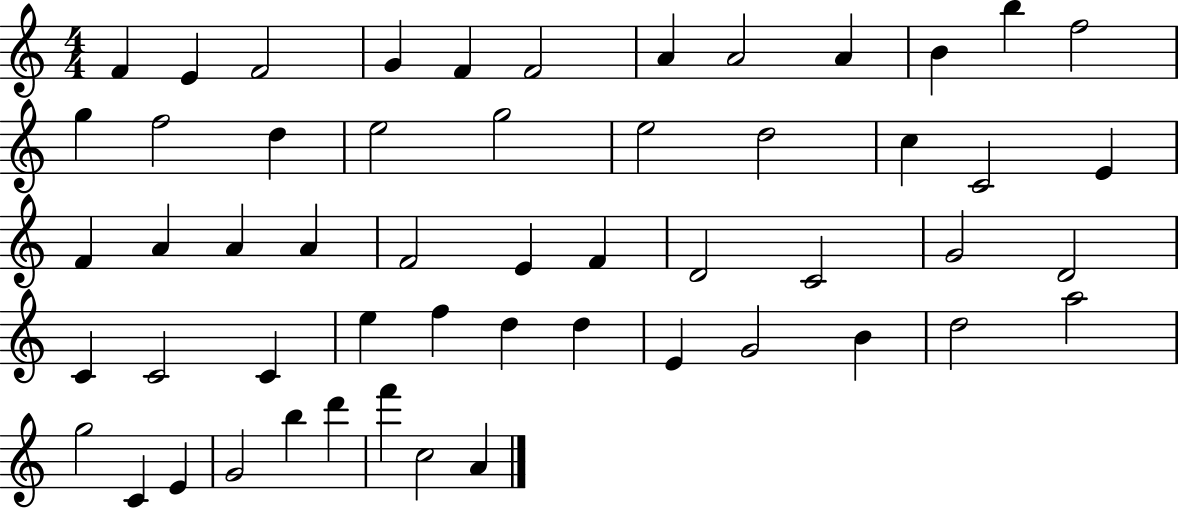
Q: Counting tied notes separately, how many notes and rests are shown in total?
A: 54